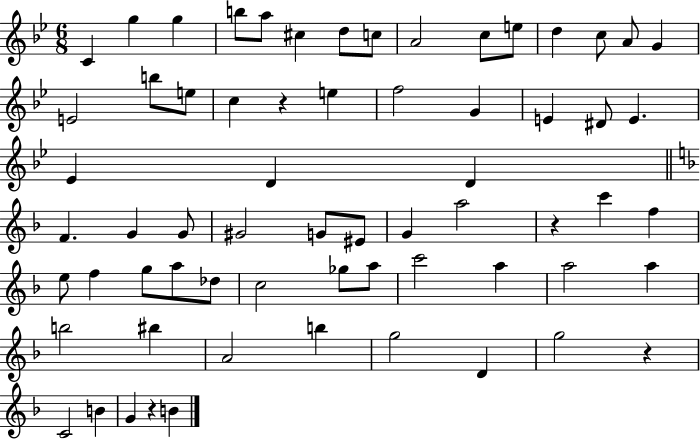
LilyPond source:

{
  \clef treble
  \numericTimeSignature
  \time 6/8
  \key bes \major
  c'4 g''4 g''4 | b''8 a''8 cis''4 d''8 c''8 | a'2 c''8 e''8 | d''4 c''8 a'8 g'4 | \break e'2 b''8 e''8 | c''4 r4 e''4 | f''2 g'4 | e'4 dis'8 e'4. | \break ees'4 d'4 d'4 | \bar "||" \break \key f \major f'4. g'4 g'8 | gis'2 g'8 eis'8 | g'4 a''2 | r4 c'''4 f''4 | \break e''8 f''4 g''8 a''8 des''8 | c''2 ges''8 a''8 | c'''2 a''4 | a''2 a''4 | \break b''2 bis''4 | a'2 b''4 | g''2 d'4 | g''2 r4 | \break c'2 b'4 | g'4 r4 b'4 | \bar "|."
}